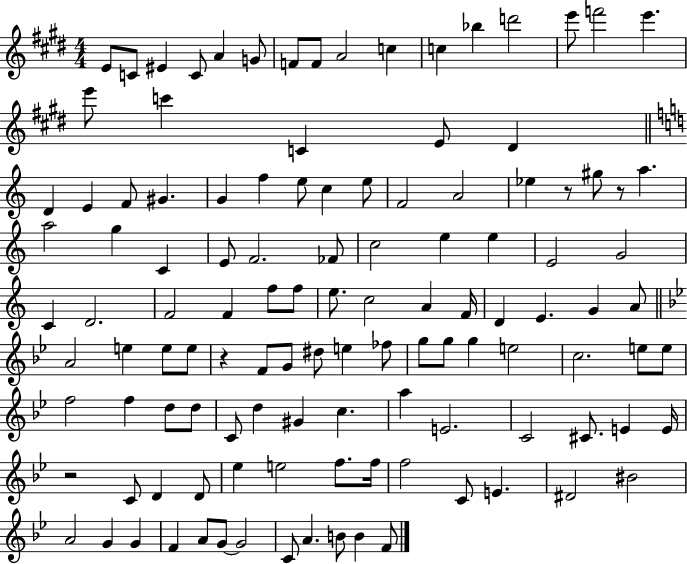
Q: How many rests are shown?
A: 4